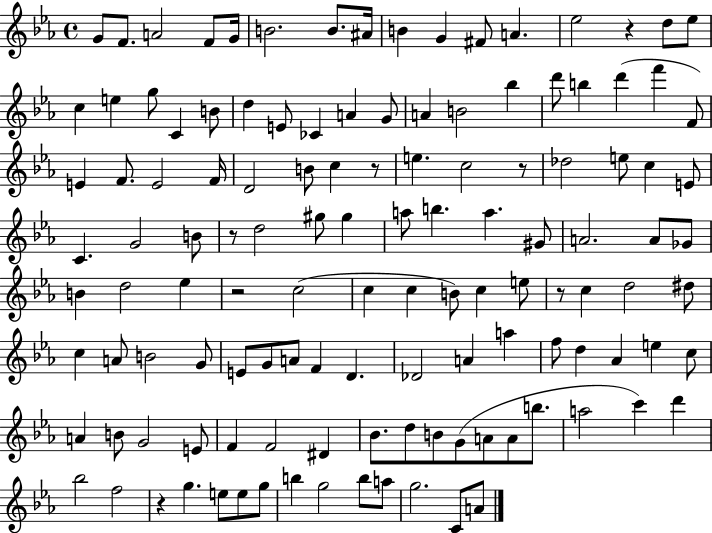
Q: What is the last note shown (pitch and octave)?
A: A4